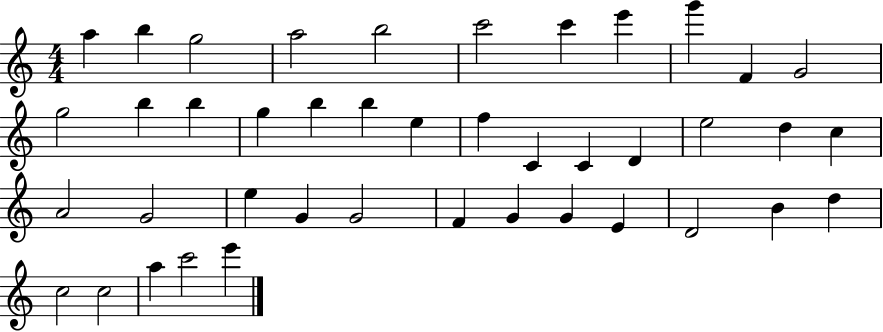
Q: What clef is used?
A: treble